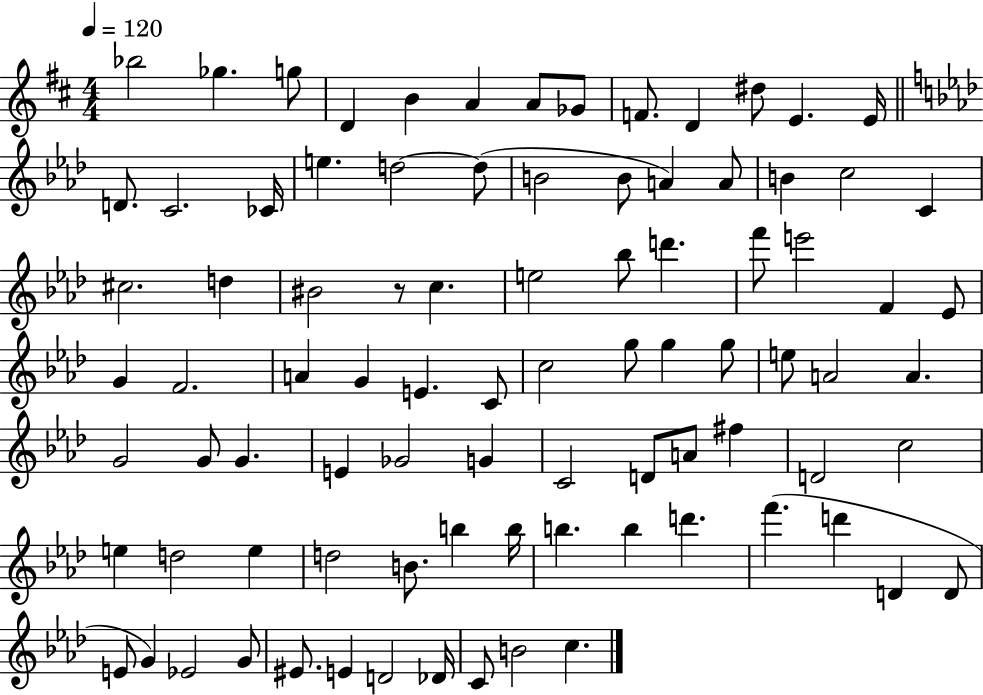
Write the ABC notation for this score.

X:1
T:
M:4/4
L:1/8
Q:1/4=120
K:D
_b4 _g3 =g | D2 B2 A2 A _G | =F3/2 D2 ^d E3 E/2 ||
K:Ab
=D3/2 C6 _C/2 | =e3 =d4- (=d | =B4 =B =A2) =A | =B2 c4 C2 |
^c6 =d2 | ^B4 z c3 | =e4 b =d'3 | f' =e'4 F2 _E |
G2 F6 | =A2 G2 =E3 C | c4 g g2 g | =e =A4 =A3 |
G4 G G3 | =E2 _G4 =G2 | C4 =D =A ^f2 | =D4 c4 |
=e2 =d4 =e2 | =d4 =B3/2 =b2 =b/2 | =b3 =b2 =d'3 | (f'3 =d'2 =D2 =D |
=E G2) _E4 G | ^E3/2 =E2 =D4 _D/2 | C =B4 c3 |]